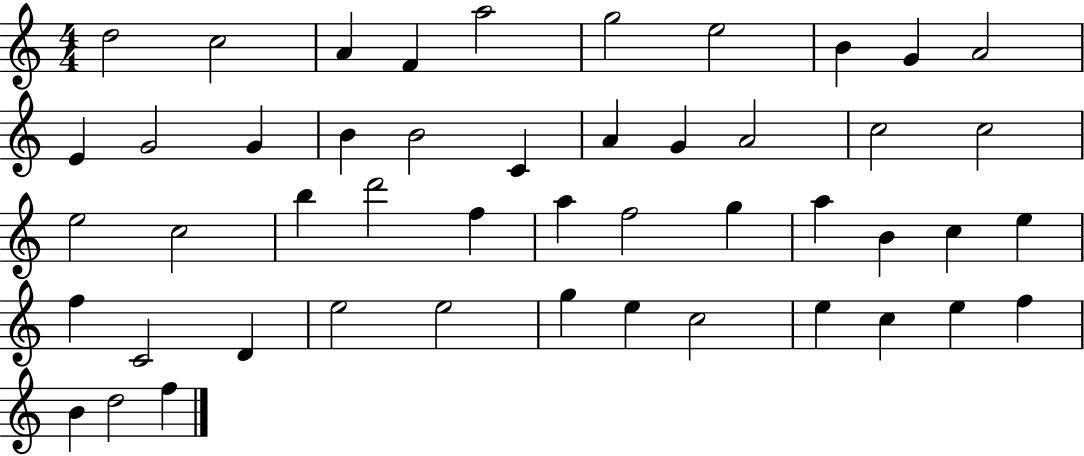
{
  \clef treble
  \numericTimeSignature
  \time 4/4
  \key c \major
  d''2 c''2 | a'4 f'4 a''2 | g''2 e''2 | b'4 g'4 a'2 | \break e'4 g'2 g'4 | b'4 b'2 c'4 | a'4 g'4 a'2 | c''2 c''2 | \break e''2 c''2 | b''4 d'''2 f''4 | a''4 f''2 g''4 | a''4 b'4 c''4 e''4 | \break f''4 c'2 d'4 | e''2 e''2 | g''4 e''4 c''2 | e''4 c''4 e''4 f''4 | \break b'4 d''2 f''4 | \bar "|."
}